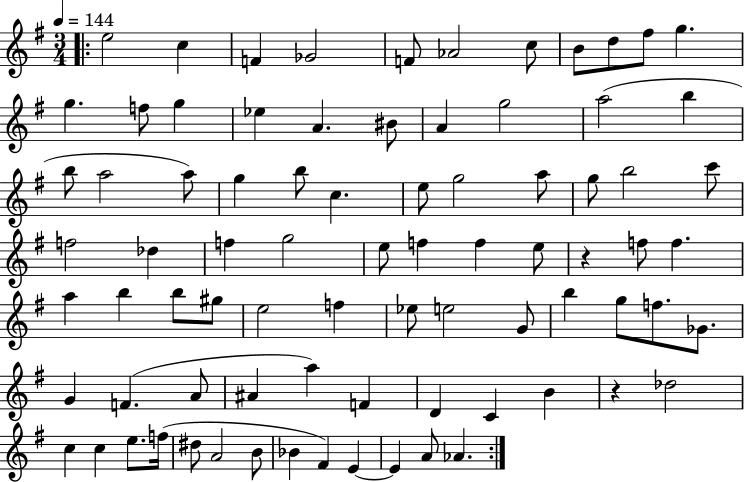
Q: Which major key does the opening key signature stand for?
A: G major